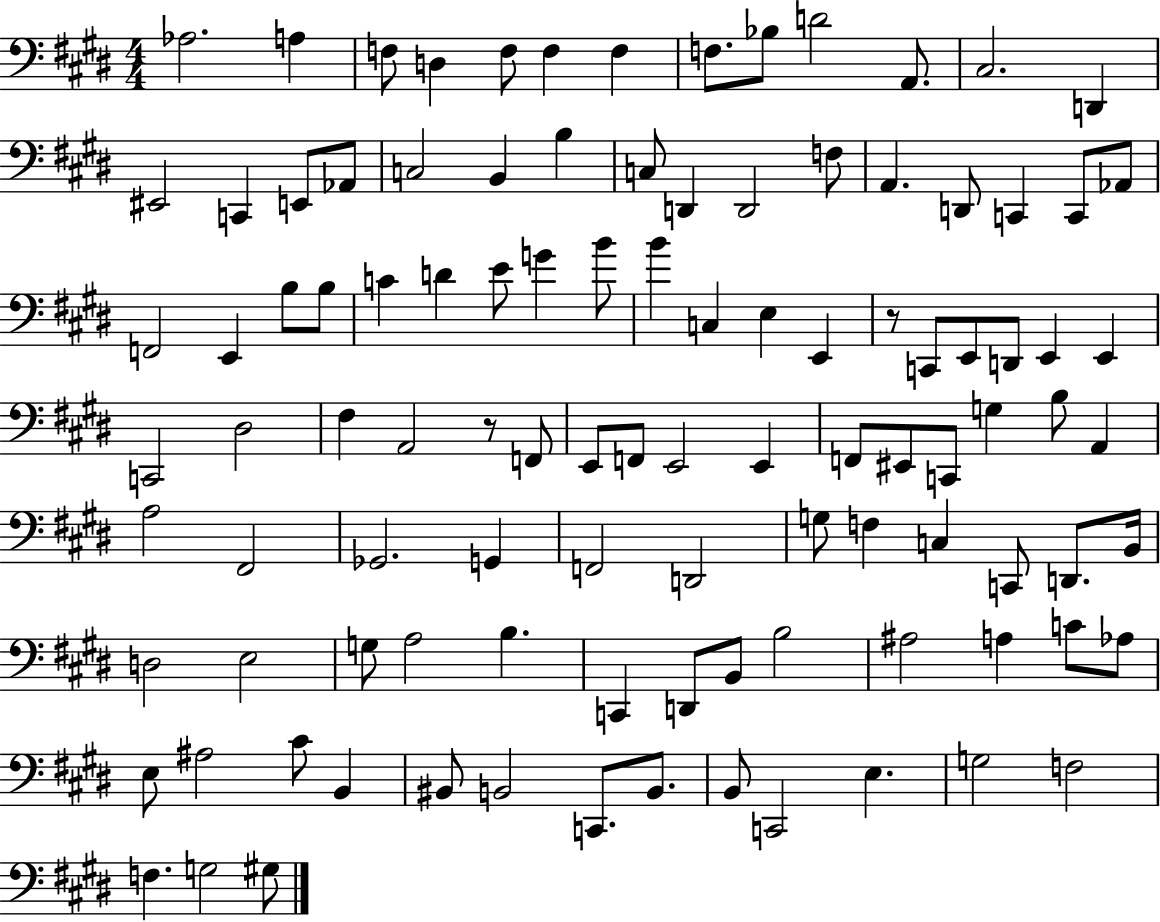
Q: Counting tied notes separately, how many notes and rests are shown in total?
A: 105